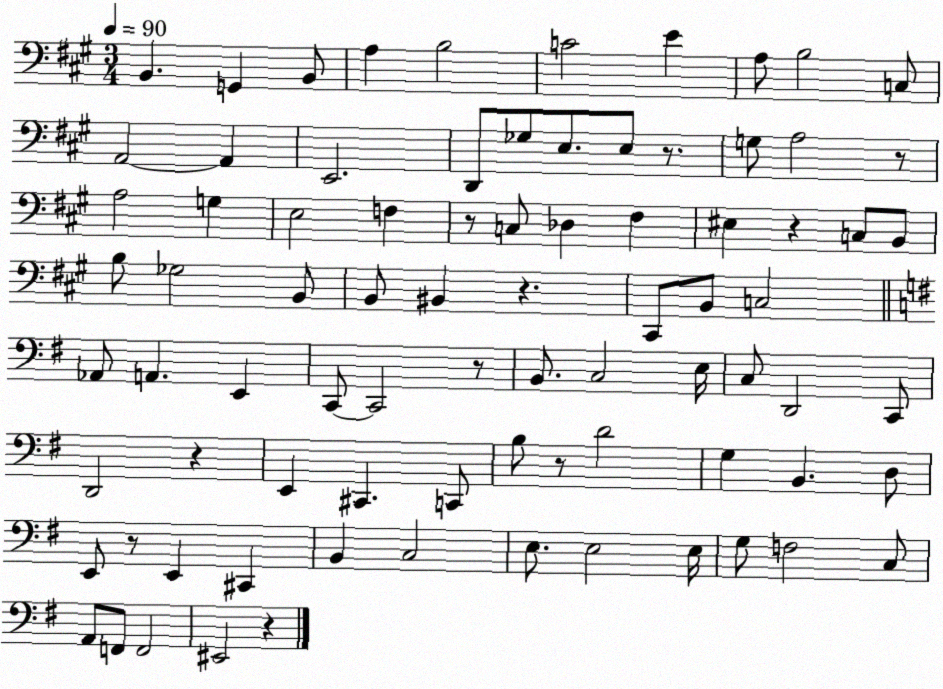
X:1
T:
M:3/4
L:1/8
Q:1/4=90
K:A clef=bass
B,,3 =G,,2 B,, | A,2 B,4 | =C4 E2 | A, B,4 =C, |
A,,4- A,,2 | E,,6 | D,, _G, E,3/2 E, z3/2 | =G, A,4 z |
A,4 =G,2 | E,4 =F,2 | z =C, _D,2 F,2 | ^E,2 z2 =C, B,, |
B, _G,4 B,, | B,, ^B,,2 z3 | C,, B,, =C,4 ||
K:G clef=bass
_A,, =A,,3 E,,2 | C,,- C,,4 z | B,,3/2 C,4 E,/2 | C, D,,4 C,, |
D,,4 z2 | E,,2 ^C,,3 =C,, | B, z D4 | G,2 B,,3 D, |
E,, z E,,2 ^C,,2 | B,,2 C,4 | E,3/2 E,4 E,/2 | G, =F,4 C, |
A,, =F,, =F,,4 | ^E,,4 z2 |]